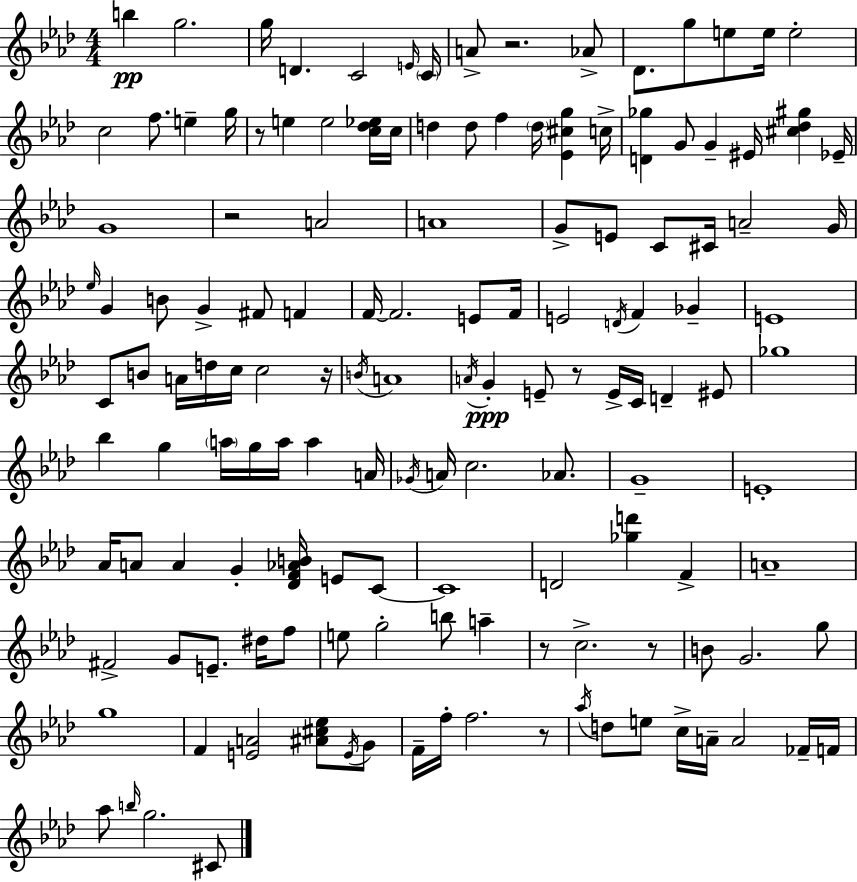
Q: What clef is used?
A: treble